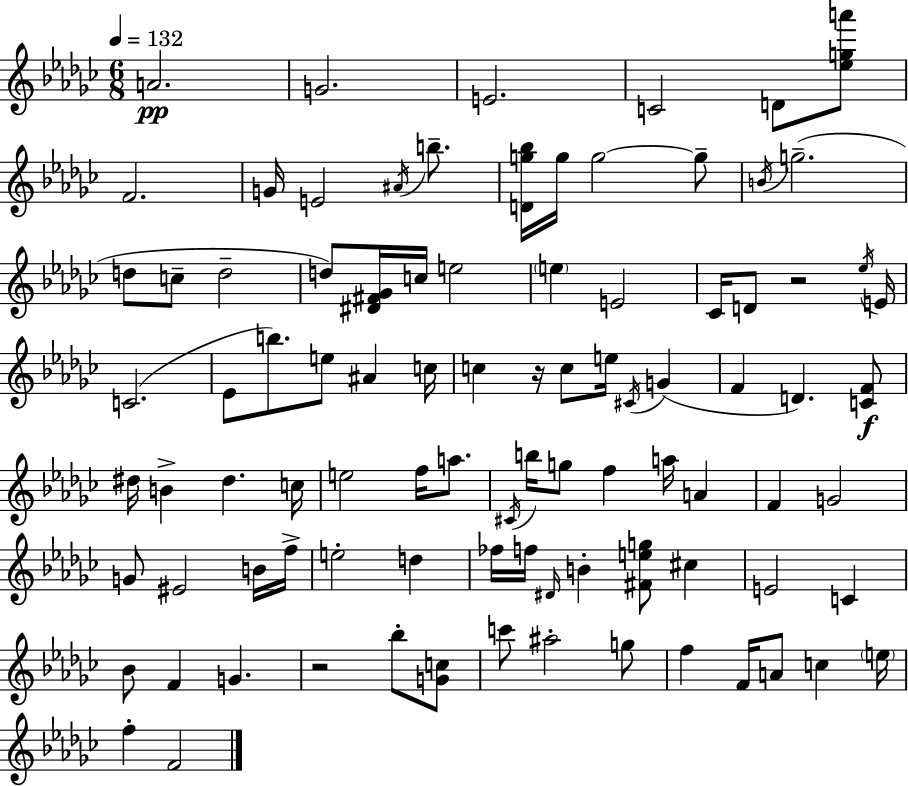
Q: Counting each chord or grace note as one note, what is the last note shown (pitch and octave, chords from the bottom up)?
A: F4